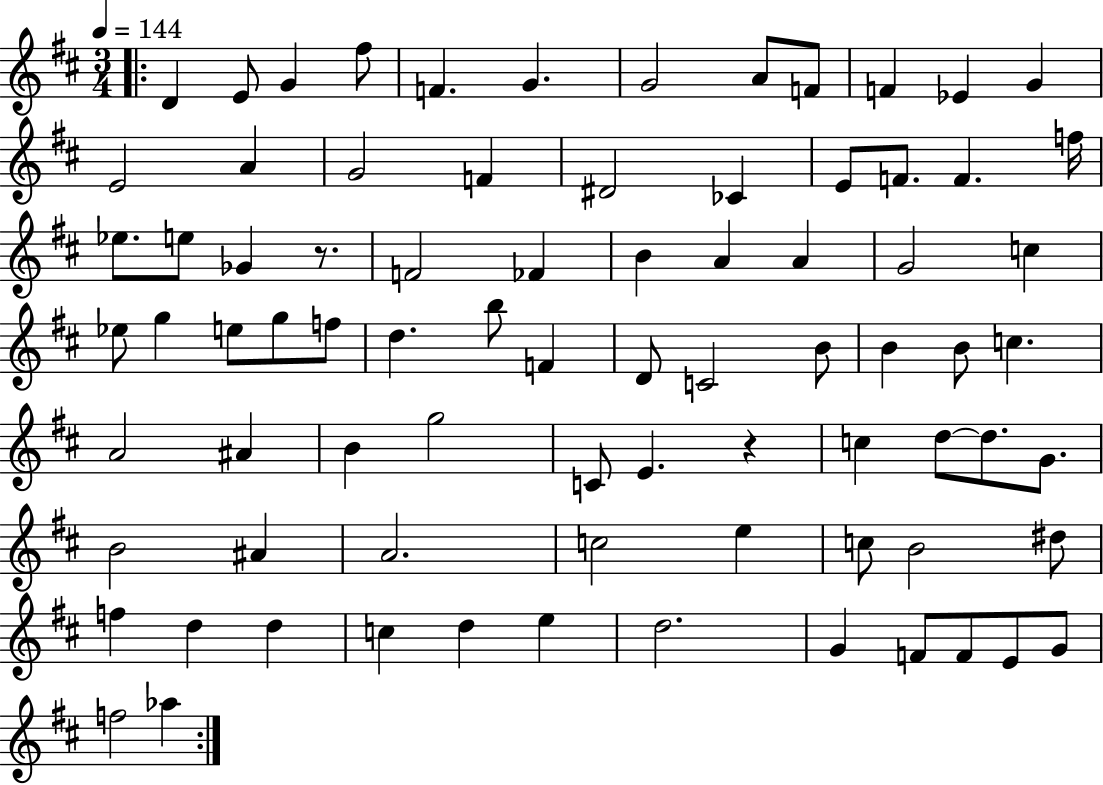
X:1
T:
M:3/4
L:1/8
Q:1/4=144
K:D
|: D2 E G2 f | =F3 G3 | G4 A =F | =F2 _E2 G2 |
E4 A2 | G4 =F2 | ^D4 _C2 | E =F3/2 =F3 =f/2 |
_e3/2 =e _G2 z3/2 | =F4 _F2 | B2 A2 A2 | G4 =c2 |
_e g2 =e g =f | d3 b =F2 | D =C4 B | B2 B =c3 |
A4 ^A2 | B2 g4 | =C E3 z2 | =c2 d- d3/2 G3/2 |
B4 ^A2 | A6 | =c4 e2 | =c B4 ^d |
=f2 d2 d2 | =c2 d2 e2 | d6 | G2 =F =F E G |
=f4 _a2 :|